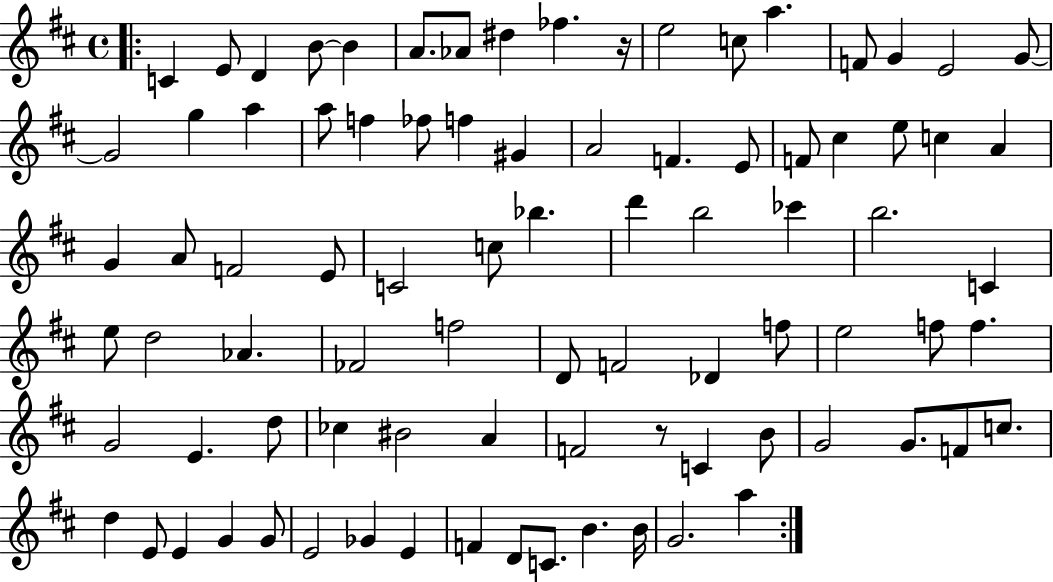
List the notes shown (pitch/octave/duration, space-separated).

C4/q E4/e D4/q B4/e B4/q A4/e. Ab4/e D#5/q Fb5/q. R/s E5/h C5/e A5/q. F4/e G4/q E4/h G4/e G4/h G5/q A5/q A5/e F5/q Fb5/e F5/q G#4/q A4/h F4/q. E4/e F4/e C#5/q E5/e C5/q A4/q G4/q A4/e F4/h E4/e C4/h C5/e Bb5/q. D6/q B5/h Cb6/q B5/h. C4/q E5/e D5/h Ab4/q. Fb4/h F5/h D4/e F4/h Db4/q F5/e E5/h F5/e F5/q. G4/h E4/q. D5/e Cb5/q B#4/h A4/q F4/h R/e C4/q B4/e G4/h G4/e. F4/e C5/e. D5/q E4/e E4/q G4/q G4/e E4/h Gb4/q E4/q F4/q D4/e C4/e. B4/q. B4/s G4/h. A5/q